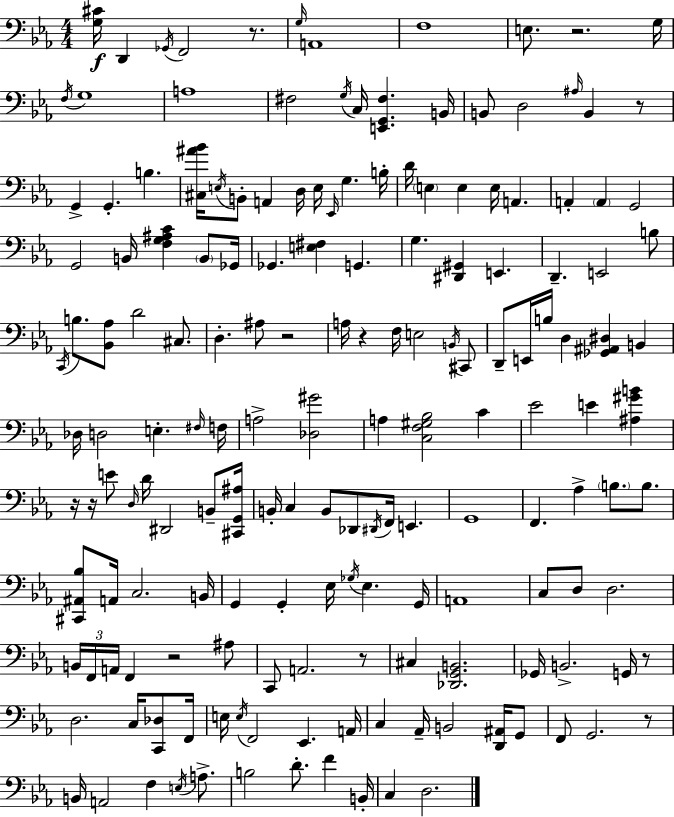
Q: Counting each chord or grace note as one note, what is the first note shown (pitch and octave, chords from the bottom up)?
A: [G3,C#4]